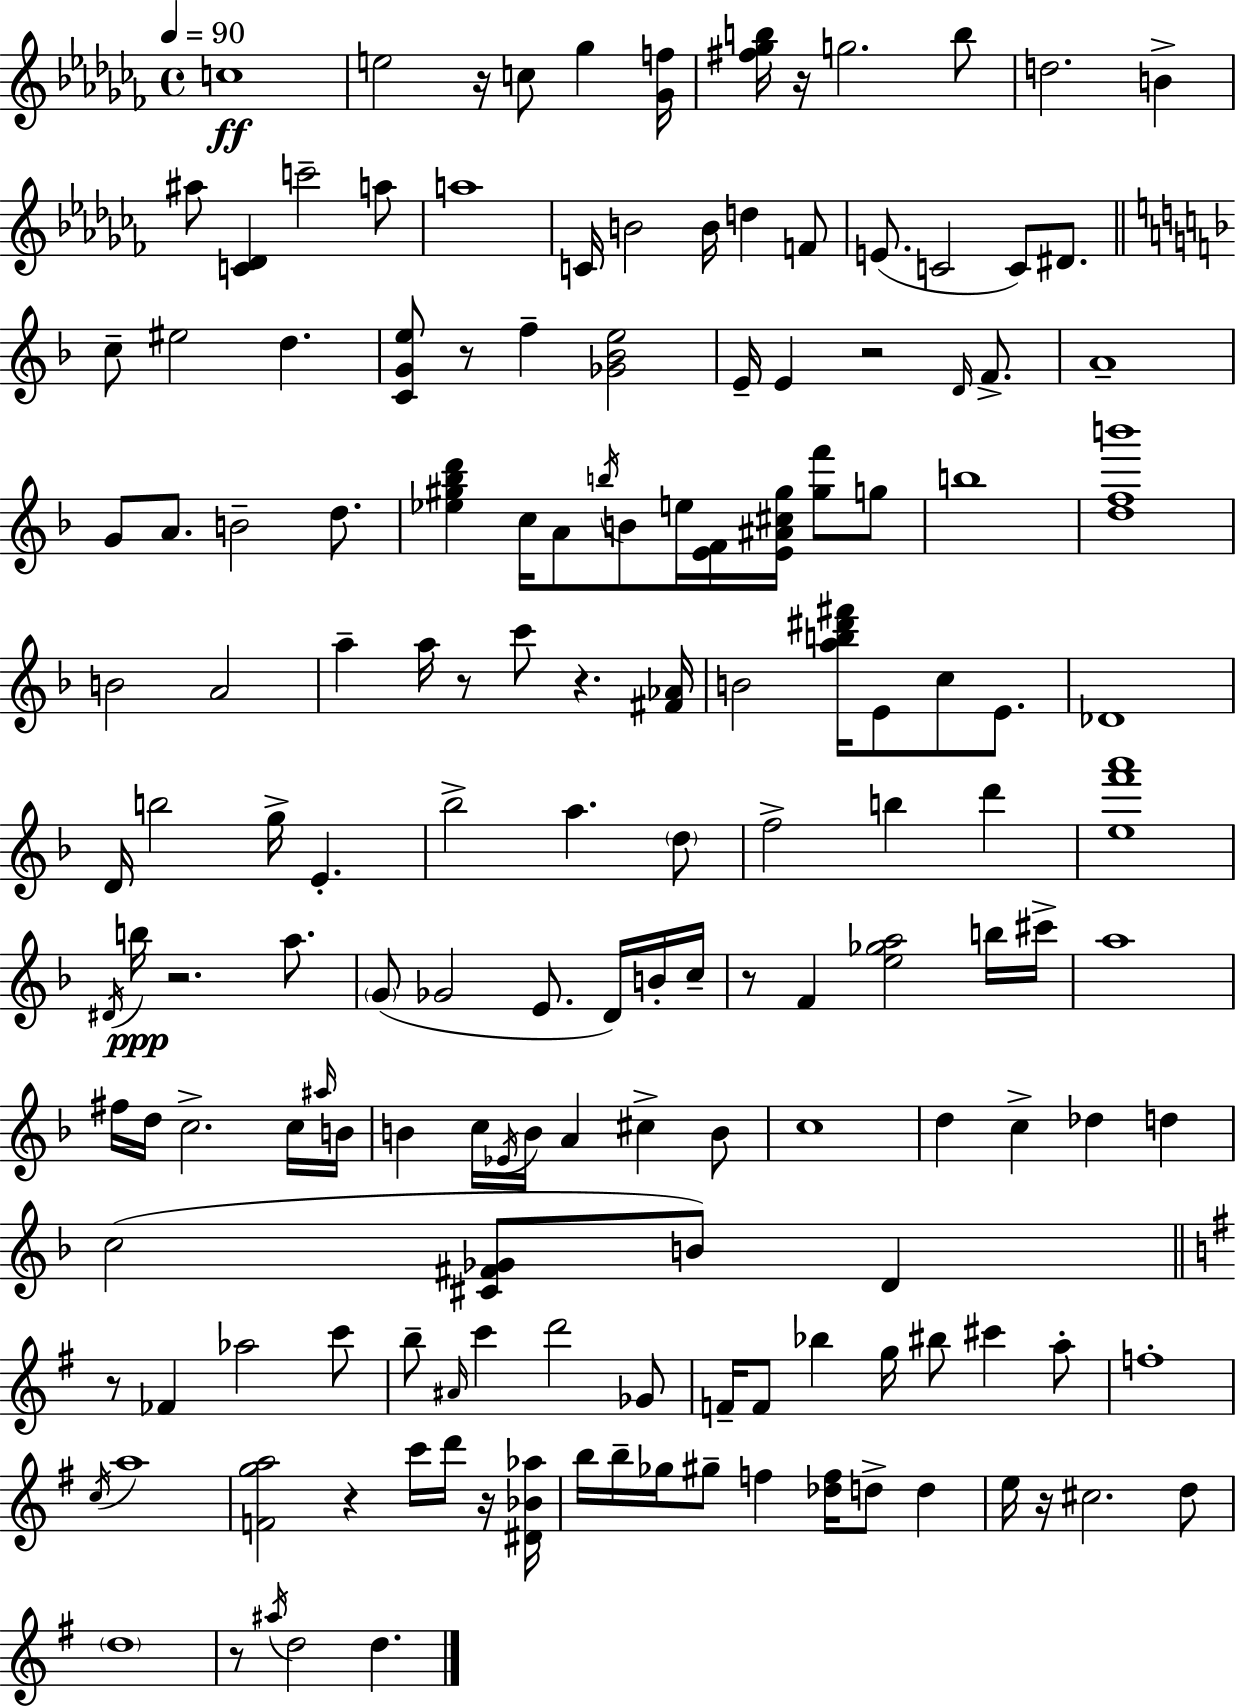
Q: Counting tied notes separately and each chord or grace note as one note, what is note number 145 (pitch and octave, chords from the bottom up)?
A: A#5